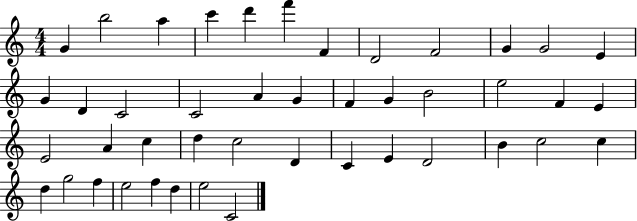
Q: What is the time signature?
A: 4/4